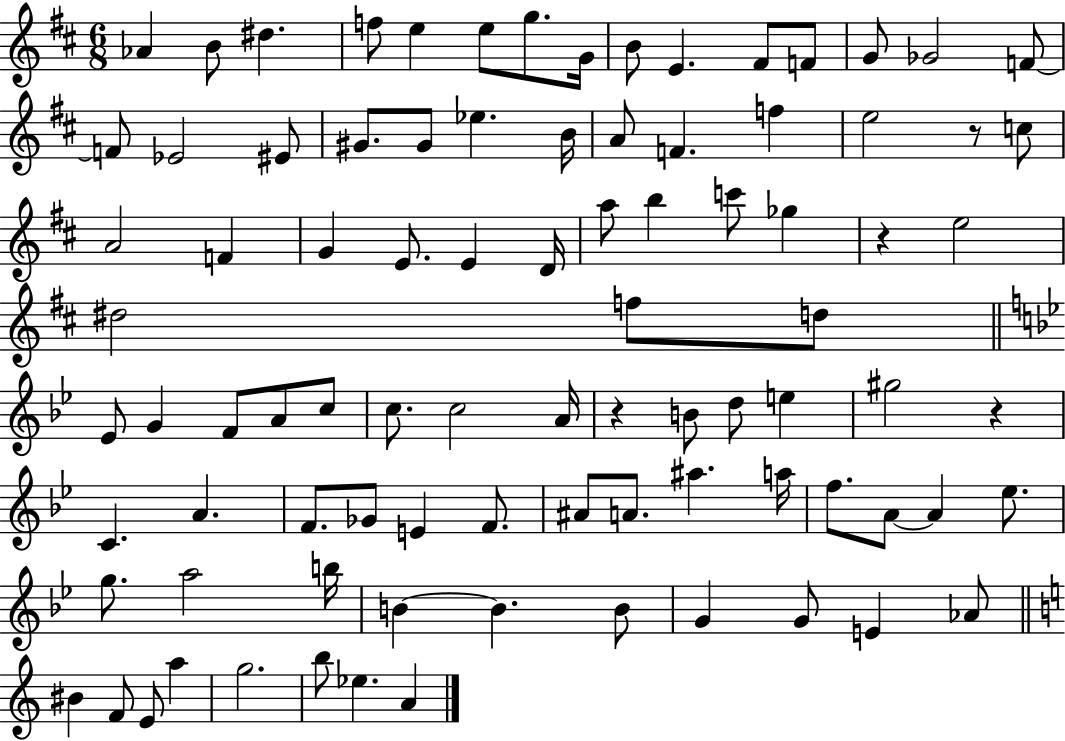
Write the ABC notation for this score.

X:1
T:
M:6/8
L:1/8
K:D
_A2 B ^d3 | =f e2 e g3/2 G/2 | B E3 F =F | G _G4 =F- |
=F _E4 ^E | ^G3/2 ^G _e3 B/2 | A =F3 =f2 | e4 z =c |
A4 =F2 | G2 E3/2 E2 D/2 | a b2 =c' _g2 | z2 e4 |
^d4 =f =d ||
K:Gm
E G2 F A c | c3/2 c4 A/2 | z2 =B d =e2 | ^g4 z2 |
C3 A3 | F3/2 _G =E2 F3/2 | ^A =A3/2 ^a3 =a/2 | f3/2 A- A2 e3/2 |
g3/2 a4 =b/2 | =B2- =B3 =B | G2 G =E2 _A ||
K:C
^B2 F E a2 | g6 | b _e3 A2 |]